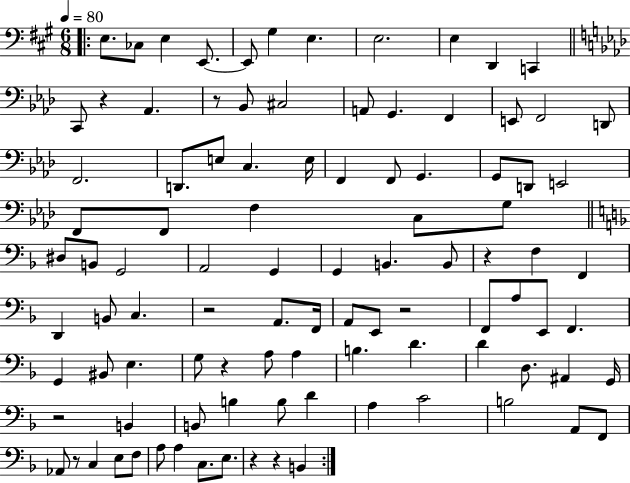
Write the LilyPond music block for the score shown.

{
  \clef bass
  \numericTimeSignature
  \time 6/8
  \key a \major
  \tempo 4 = 80
  \repeat volta 2 { \bar ".|:" e8. ces8 e4 e,8.~ | e,8 gis4 e4. | e2. | e4 d,4 c,4 | \break \bar "||" \break \key aes \major c,8 r4 aes,4. | r8 bes,8 cis2 | a,8 g,4. f,4 | e,8 f,2 d,8 | \break f,2. | d,8. e8 c4. e16 | f,4 f,8 g,4. | g,8 d,8 e,2 | \break f,8 f,8 f4 c8 g8 | \bar "||" \break \key f \major dis8 b,8 g,2 | a,2 g,4 | g,4 b,4. b,8 | r4 f4 f,4 | \break d,4 b,8 c4. | r2 a,8. f,16 | a,8 e,8 r2 | f,8 a8 e,8 f,4. | \break g,4 bis,8 e4. | g8 r4 a8 a4 | b4. d'4. | d'4 d8. ais,4 g,16 | \break r2 b,4 | b,8 b4 b8 d'4 | a4 c'2 | b2 a,8 f,8 | \break aes,8 r8 c4 e8 f8 | a8 a4 c8. e8. | r4 r4 b,4 | }
}